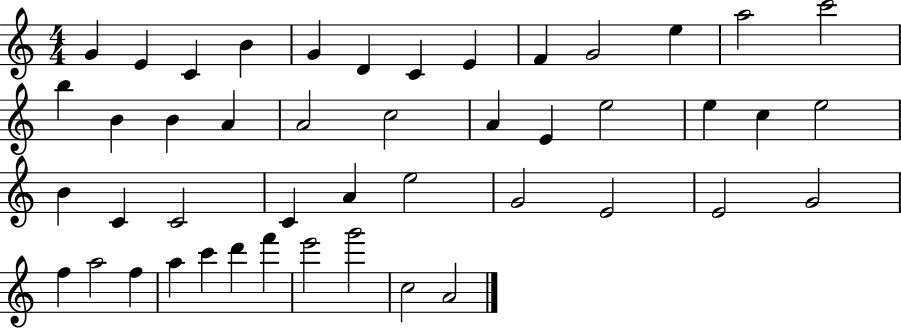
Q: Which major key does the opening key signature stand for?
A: C major